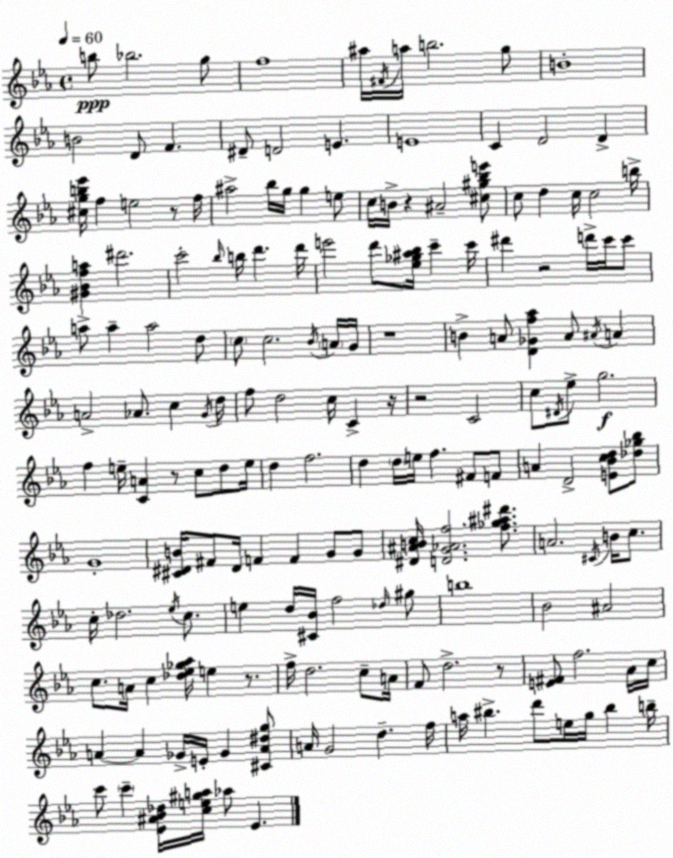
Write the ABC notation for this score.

X:1
T:
M:C
L:1/8
Q:1/4=60
K:Eb
!ppp!=b _b6 g | f8 | ^a/2 {/^F/2} =a/2 =b6 g | .=B8 |
=B4 D F3 | !tenuto!^D =D4 =E3 | =E8 | C2 D4 !accent!D2 |
[^cg=be']/2 f2 =e4 z f/2 | !accent!^a4 b/2 g/2 g2 =e | c/2 !accent!=B/2 z2 !tenuto!^A4 [^c^g_b=e'] | c d2 c/2 c4 !accent!=b/2 |
[^GBf=a]2 ^d'6 | .c'4 {b/2} =b/2 d'3 d'/2 | =e'4 d' [_e_g^ab]/2 !tenuto!c'2 c'/2 | ^d'2 z4 !accent!=d'/2 c'/2 c' |
!accent!=a !tenuto!=a2 =a4 d | c c6 {/B/2} =A/2 G/2 | z8 | !accent!=B2 =A [D_Gf_a]2 =A {/^A/2} =A2 |
!accent!=A4 _A3/2 c2 {/G/2} d/2 | f d4 c/2 !accent!C2 z/2 | z4 C4 | c {/^D/2} !accent!e !f!g6 |
f2 !tenuto!=e/2 [C=A]2 z c d =e/2 | d2 f6 | d2 d/2 =e/2 f3 ^F =F | =A2 !accent!D4 [=EBcd] [_d_gb] |
.G8 | [^C^D=B]/2 ^F ^D/2 =F2 =F2 G G | [^D^A=Bc]/2 [=DG_Af]6 [f_g^a^d']3/2 | =A6 {/^C/2} =B/2 =c3/2 |
.c/2 _d6 {/e/2} c3/2 | =e2 d/2 [^CB]/2 f4 {_d/2} ^g | =b8 | B4 ^A4 |
c3/2 =A/2 c2 [_de_g_a]/2 =e2 z3/2 | !accent!f/2 d6 !tenuto!c =A/2 | F !accent!d6 z | [=E^F] =f6 A/2 c/2 |
=A2- =A2 !accent!_G/2 .=E/2 _G2 [^C=A^d=g] | =A/2 G4 !tenuto!d3 f/2 | =a/2 !accent!^b3 d' =e/2 g/2 ^b2 !tenuto!=b/2 | c' !tenuto!c'2 [E^AB_d]/2 [c=e^g=a]/2 _a _E3 |]